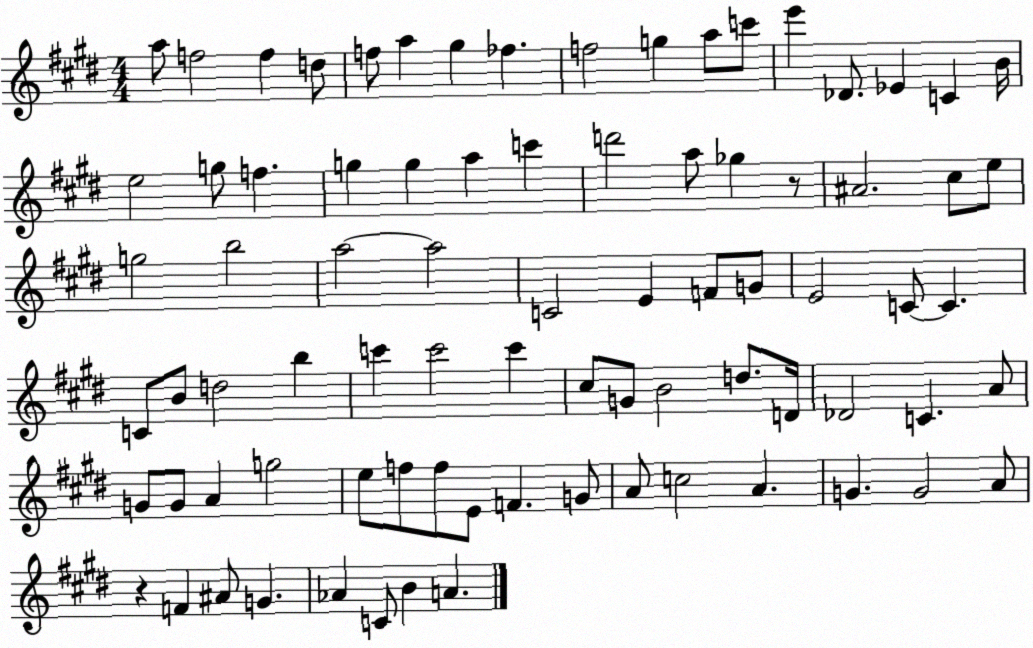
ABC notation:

X:1
T:
M:4/4
L:1/8
K:E
a =f4 =f2 =d | =f a2 g2 _f3 | =f4 =g2 a =c' | e'2 _D3/2 _E2 =C2 B/2 |
e4 =g =f3 | =g2 =g2 a2 =c'2 | =d'4 a _g2 z | ^A6 c e |
=g4 b4 | a4- a4 | =C4 E2 =F =G | E4 =C- =C3 |
=C B =d4 b2 | =c'2 =c'4 =c'2 | c =G B4 =d3/2 =D/2 | _D4 =C3 A |
=G =G A2 =g4 | e =f =f E =F3 =G | A =c4 A3 | =G3 =G4 A |
z2 =F2 ^A =G3 | _A2 =C B2 =A3 |]